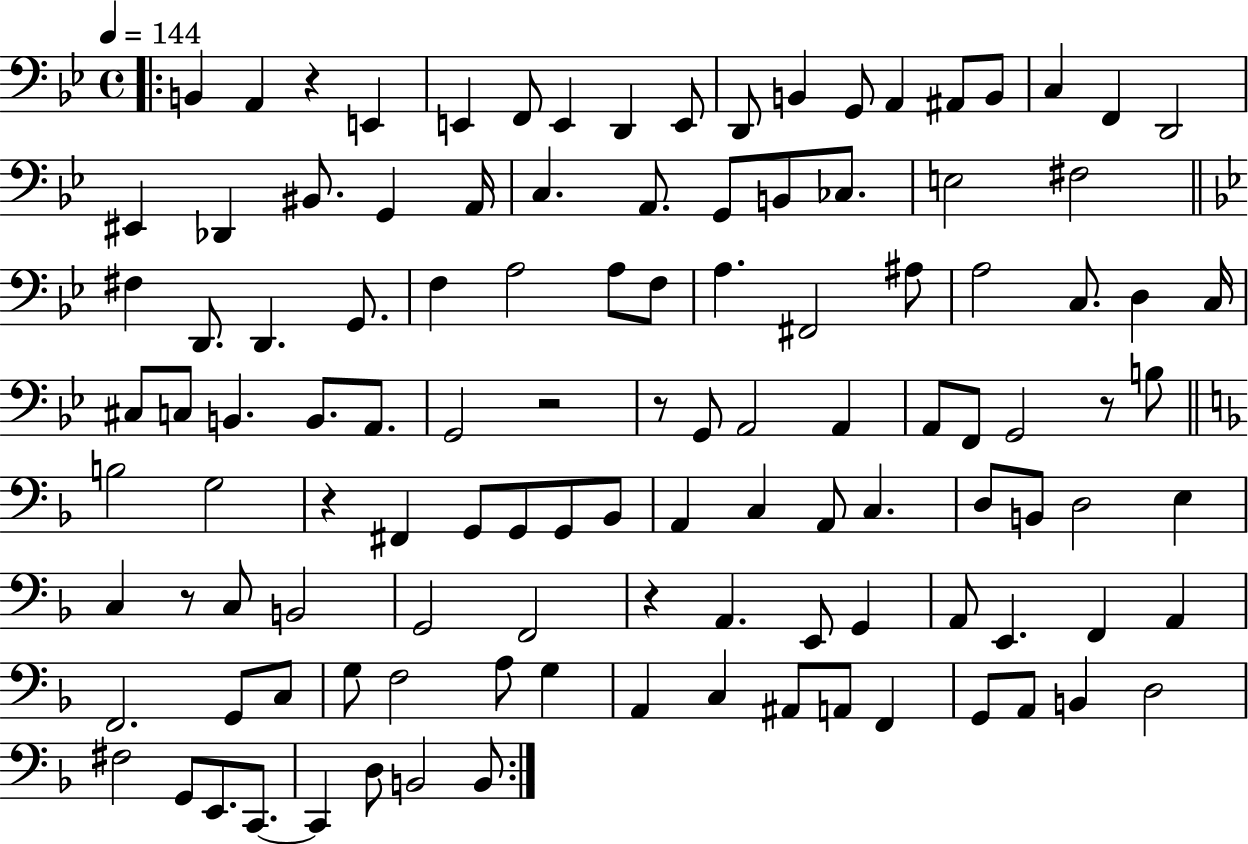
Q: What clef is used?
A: bass